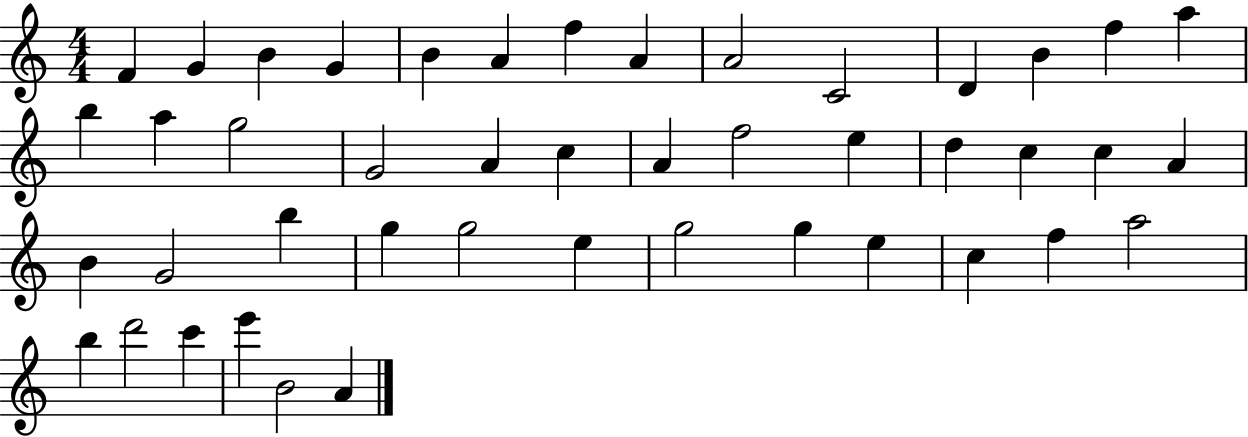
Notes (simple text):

F4/q G4/q B4/q G4/q B4/q A4/q F5/q A4/q A4/h C4/h D4/q B4/q F5/q A5/q B5/q A5/q G5/h G4/h A4/q C5/q A4/q F5/h E5/q D5/q C5/q C5/q A4/q B4/q G4/h B5/q G5/q G5/h E5/q G5/h G5/q E5/q C5/q F5/q A5/h B5/q D6/h C6/q E6/q B4/h A4/q